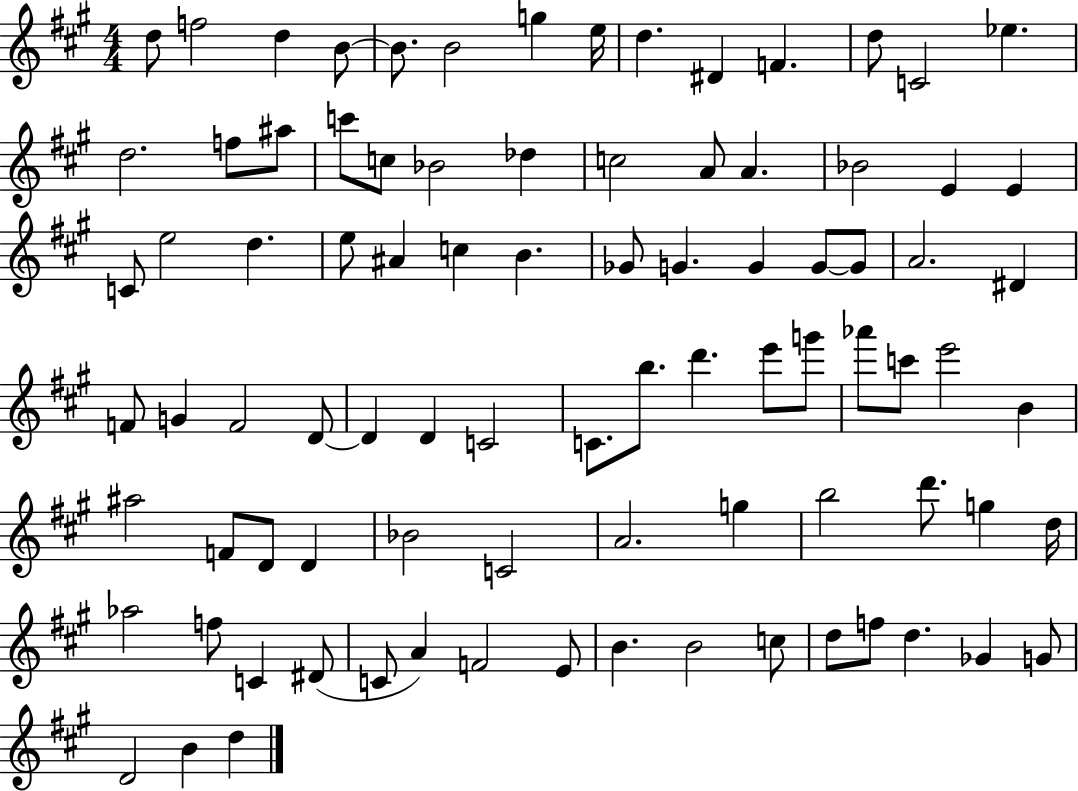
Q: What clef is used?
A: treble